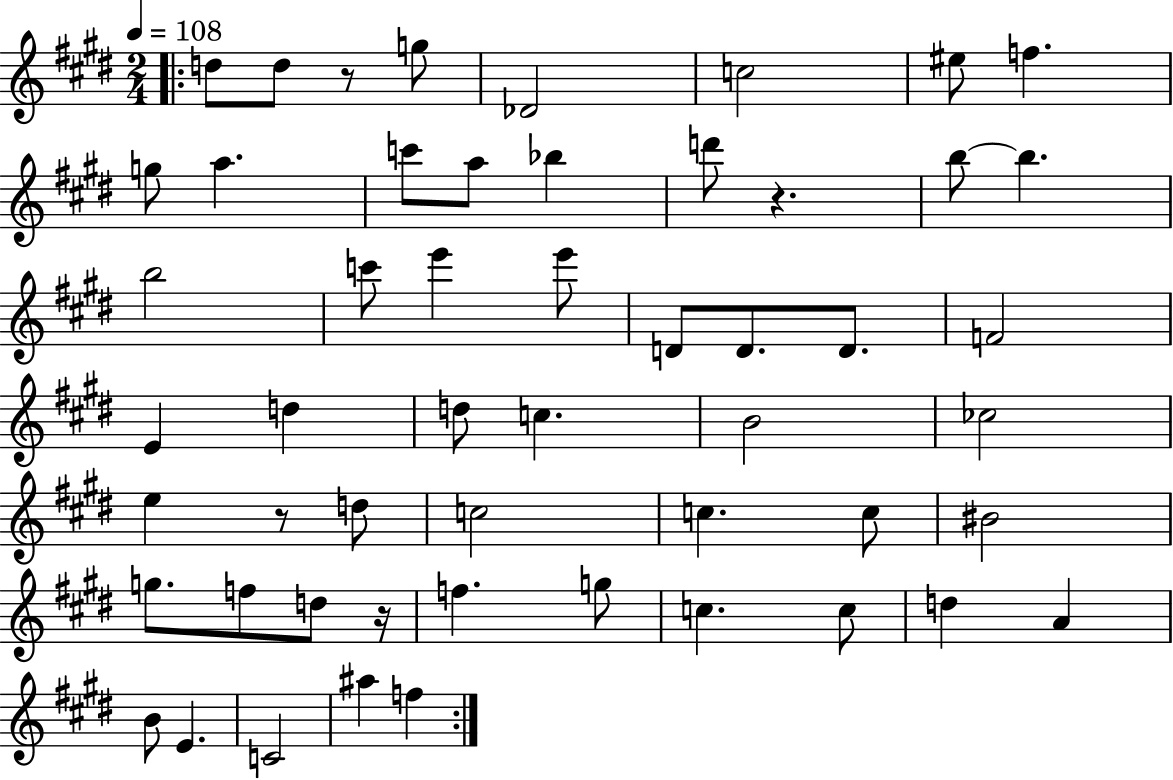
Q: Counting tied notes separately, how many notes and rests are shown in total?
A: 53